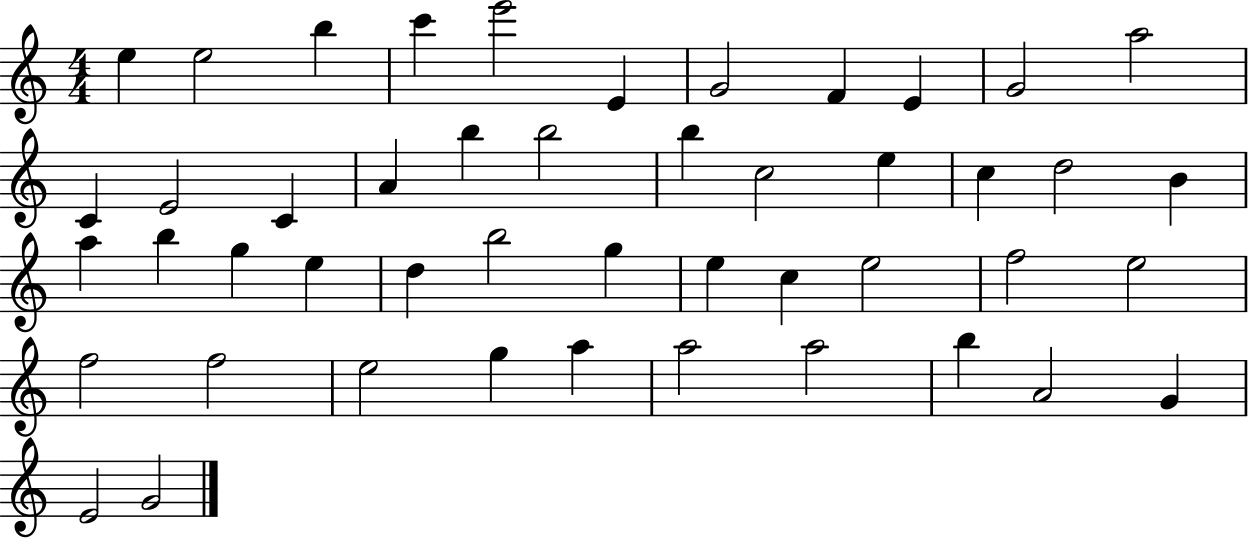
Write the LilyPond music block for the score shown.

{
  \clef treble
  \numericTimeSignature
  \time 4/4
  \key c \major
  e''4 e''2 b''4 | c'''4 e'''2 e'4 | g'2 f'4 e'4 | g'2 a''2 | \break c'4 e'2 c'4 | a'4 b''4 b''2 | b''4 c''2 e''4 | c''4 d''2 b'4 | \break a''4 b''4 g''4 e''4 | d''4 b''2 g''4 | e''4 c''4 e''2 | f''2 e''2 | \break f''2 f''2 | e''2 g''4 a''4 | a''2 a''2 | b''4 a'2 g'4 | \break e'2 g'2 | \bar "|."
}